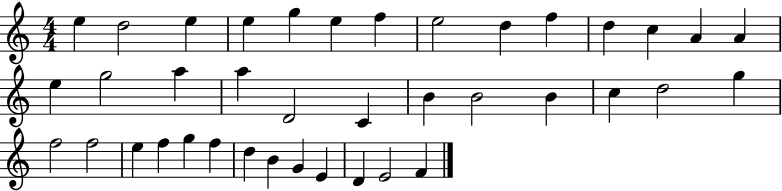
{
  \clef treble
  \numericTimeSignature
  \time 4/4
  \key c \major
  e''4 d''2 e''4 | e''4 g''4 e''4 f''4 | e''2 d''4 f''4 | d''4 c''4 a'4 a'4 | \break e''4 g''2 a''4 | a''4 d'2 c'4 | b'4 b'2 b'4 | c''4 d''2 g''4 | \break f''2 f''2 | e''4 f''4 g''4 f''4 | d''4 b'4 g'4 e'4 | d'4 e'2 f'4 | \break \bar "|."
}